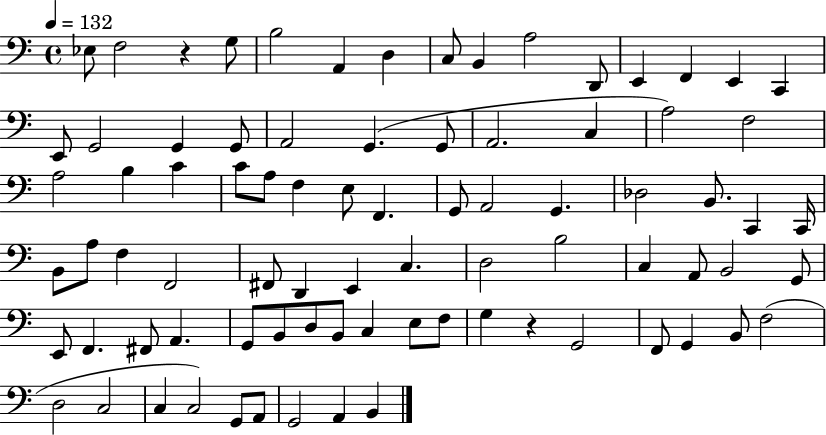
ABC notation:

X:1
T:
M:C
L:1/8
Q:1/4=132
K:C clef=bass
_E, F,4 z2 G, | B,4 A,,2 D,2 | C, B,,2 A,4 D,, | E,,2 F,,2 E,,2 C,,2 |
E,, G,,4 G,,2 G,, | A,,4 (G,,3 G,, | A,,6 C,2 | A,4) F,4 |
A,4 B,2 C2 | C A, F,2 E, F,,3 | G,, A,,4 G,,3 | _D,4 B,,3/2 C,,2 C,,/2 |
B,, A, F,2 F,,4 | ^F,, D,,2 E,,2 C,3 | D,4 B,4 | C,2 A,, B,,4 G,, |
E,, F,,3 ^F,, A,,3 | G,, B,, D, B,, C,2 E, F, | G,2 z2 G,,4 | F,, G,,2 B,, (F,4 |
D,4 C,4 | C,2 C,4) G,, A,, | G,,4 A,,2 B,,2 |]